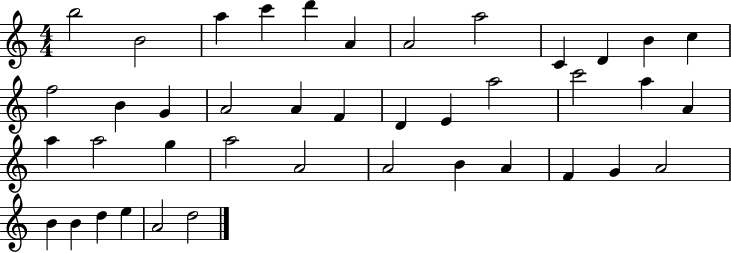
{
  \clef treble
  \numericTimeSignature
  \time 4/4
  \key c \major
  b''2 b'2 | a''4 c'''4 d'''4 a'4 | a'2 a''2 | c'4 d'4 b'4 c''4 | \break f''2 b'4 g'4 | a'2 a'4 f'4 | d'4 e'4 a''2 | c'''2 a''4 a'4 | \break a''4 a''2 g''4 | a''2 a'2 | a'2 b'4 a'4 | f'4 g'4 a'2 | \break b'4 b'4 d''4 e''4 | a'2 d''2 | \bar "|."
}